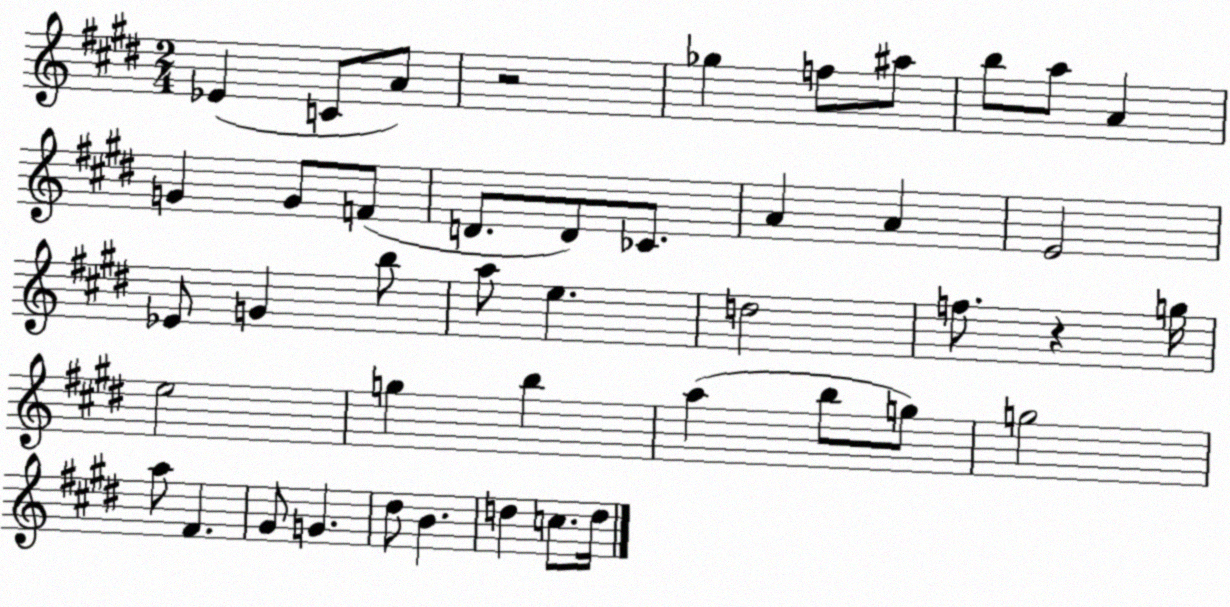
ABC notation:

X:1
T:
M:2/4
L:1/8
K:E
(_E2 =C A) | z4 | _g2 =f ^a | b a A2 |
=G2 =G (=F | =D3/2 =D) _C3/2 | A2 A2 | E4 |
_E =G2 b | a e3 | =d4 | =f3/2 z2 =g/2 |
e4 | =g2 b2 | (a2 b =g) | =g4 |
a F3 | G =G3 | d B3 | =d2 =c3/2 =d/2 |]